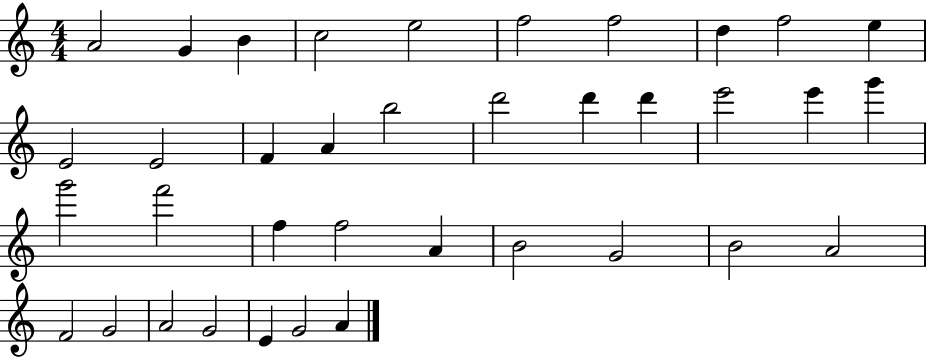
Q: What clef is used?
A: treble